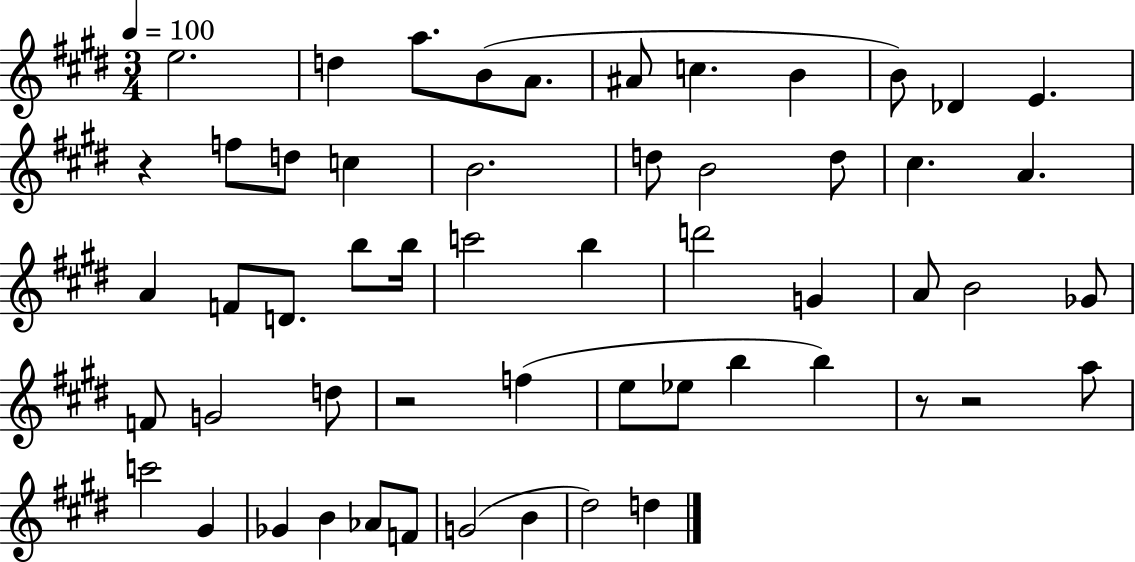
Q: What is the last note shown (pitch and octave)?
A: D5